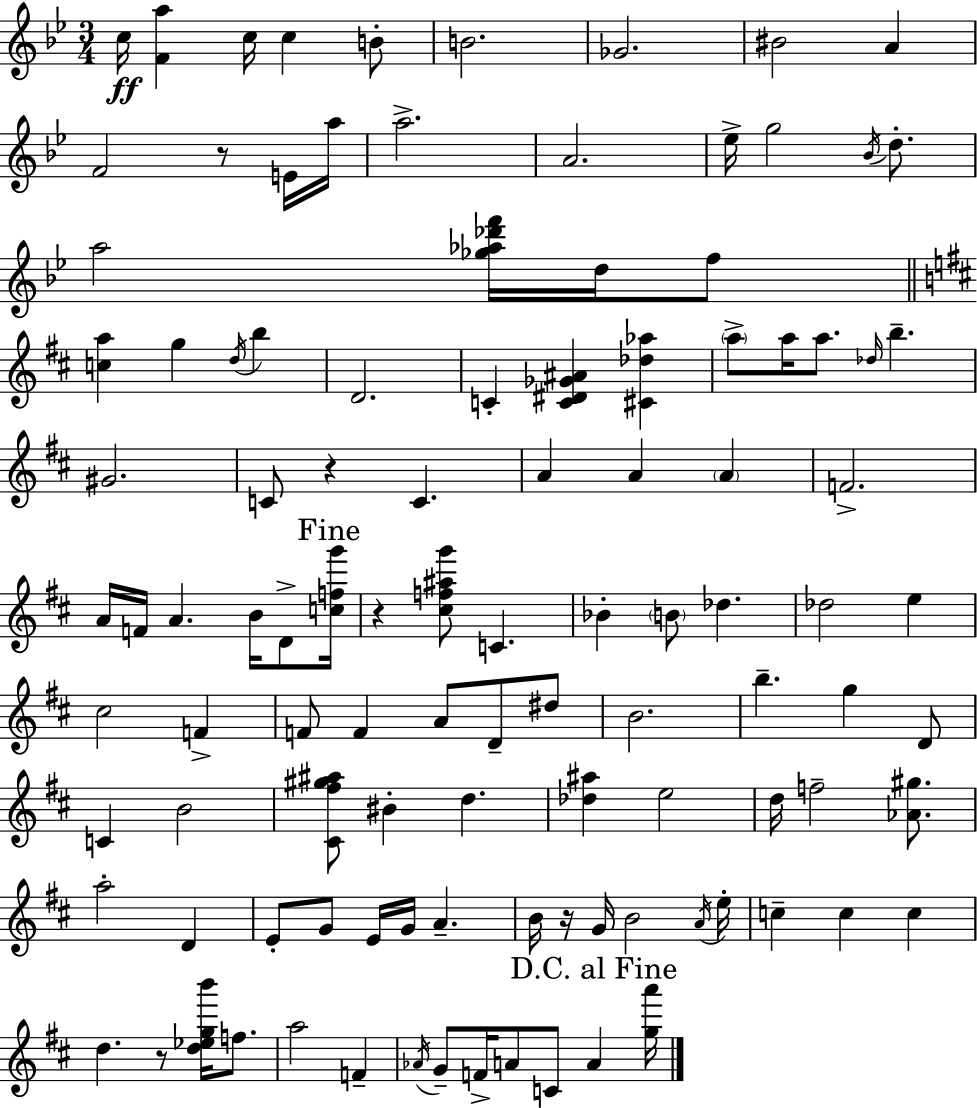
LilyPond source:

{
  \clef treble
  \numericTimeSignature
  \time 3/4
  \key g \minor
  c''16\ff <f' a''>4 c''16 c''4 b'8-. | b'2. | ges'2. | bis'2 a'4 | \break f'2 r8 e'16 a''16 | a''2.-> | a'2. | ees''16-> g''2 \acciaccatura { bes'16 } d''8.-. | \break a''2 <ges'' aes'' des''' f'''>16 d''16 f''8 | \bar "||" \break \key d \major <c'' a''>4 g''4 \acciaccatura { d''16 } b''4 | d'2. | c'4-. <c' dis' ges' ais'>4 <cis' des'' aes''>4 | \parenthesize a''8-> a''16 a''8. \grace { des''16 } b''4.-- | \break gis'2. | c'8 r4 c'4. | a'4 a'4 \parenthesize a'4 | f'2.-> | \break a'16 f'16 a'4. b'16 d'8-> <c'' f'' g'''>16 | \once \override Score.RehearsalMark.break-visibility = #begin-of-line-invisible \once \override Score.RehearsalMark.self-alignment-X = #RIGHT \mark "Fine" r4 <cis'' f'' ais'' g'''>8 c'4. | bes'4-. \parenthesize b'8 des''4. | des''2 e''4 | \break cis''2 f'4-> | f'8 f'4 a'8 d'8-- dis''8 | b'2. | b''4.-- g''4 d'8 | \break c'4 b'2 | <cis' fis'' gis'' ais''>8 bis'4-. d''4. | <des'' ais''>4 e''2 | d''16 f''2-- <aes' gis''>8. | \break a''2-. d'4 | e'8-. g'8 e'16 g'16 a'4.-- | b'16 r16 g'16 b'2 \acciaccatura { a'16 } e''16-. | c''4-- c''4 c''4 | \break d''4. r8 <d'' ees'' g'' b'''>16 f''8. | a''2 f'4-- | \acciaccatura { aes'16 } g'8-- f'16-> a'8 c'8 a'4 <g'' a'''>16 | \once \override Score.RehearsalMark.break-visibility = #begin-of-line-invisible \once \override Score.RehearsalMark.self-alignment-X = #RIGHT \mark "D.C. al Fine" \bar "|."
}